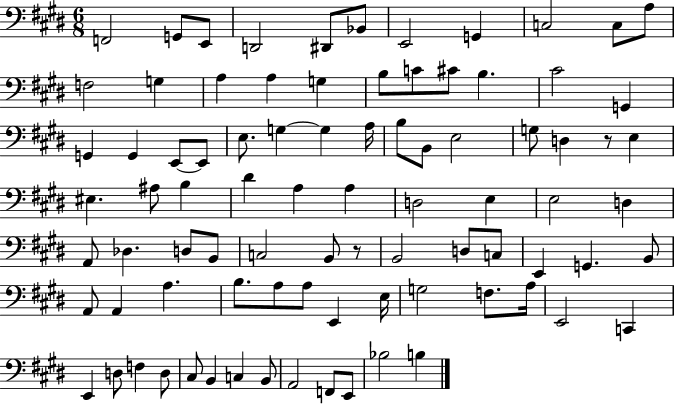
{
  \clef bass
  \numericTimeSignature
  \time 6/8
  \key e \major
  f,2 g,8 e,8 | d,2 dis,8 bes,8 | e,2 g,4 | c2 c8 a8 | \break f2 g4 | a4 a4 g4 | b8 c'8 cis'8 b4. | cis'2 g,4 | \break g,4 g,4 e,8~ e,8 | e8. g4~ g4 a16 | b8 b,8 e2 | g8 d4 r8 e4 | \break eis4. ais8 b4 | dis'4 a4 a4 | d2 e4 | e2 d4 | \break a,8 des4. d8 b,8 | c2 b,8 r8 | b,2 d8 c8 | e,4 g,4. b,8 | \break a,8 a,4 a4. | b8. a8 a8 e,4 e16 | g2 f8. a16 | e,2 c,4 | \break e,4 d8 f4 d8 | cis8 b,4 c4 b,8 | a,2 f,8 e,8 | bes2 b4 | \break \bar "|."
}